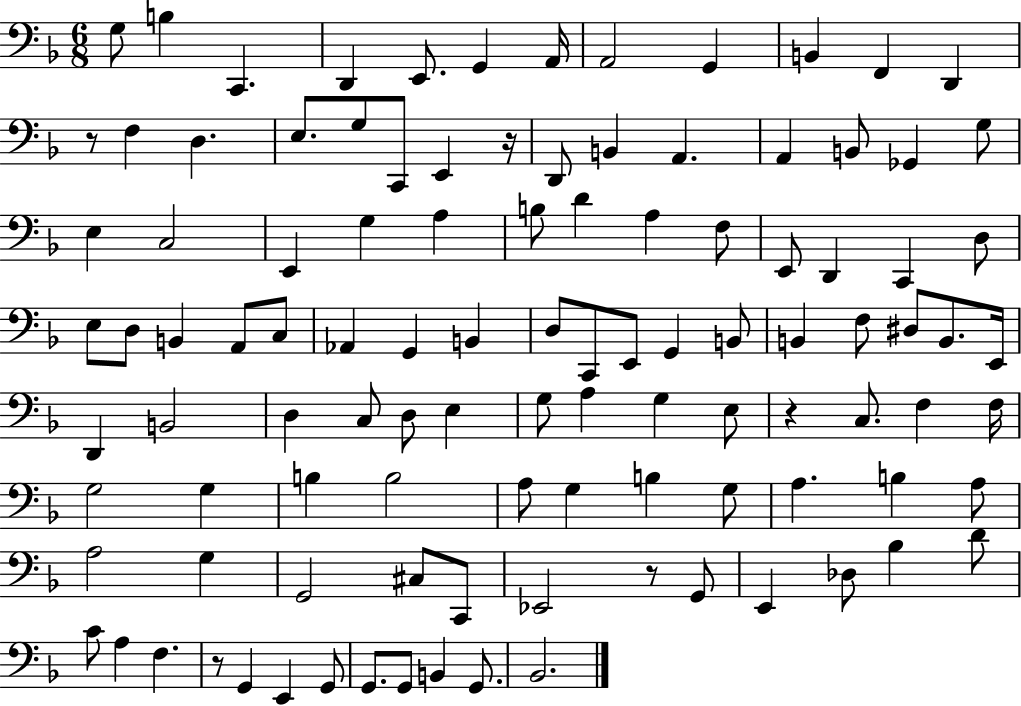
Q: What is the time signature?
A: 6/8